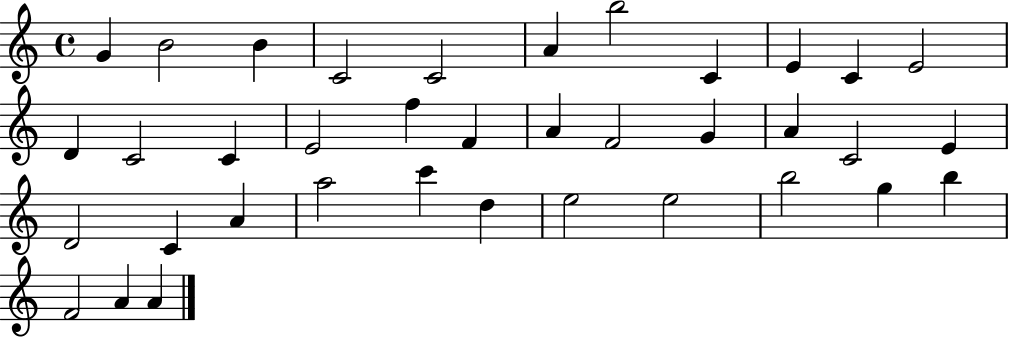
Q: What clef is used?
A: treble